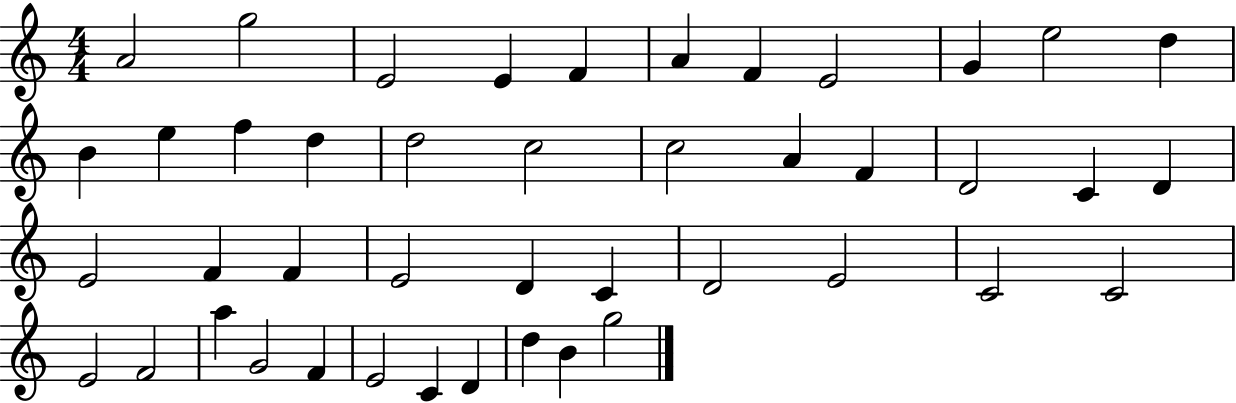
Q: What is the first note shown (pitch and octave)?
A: A4